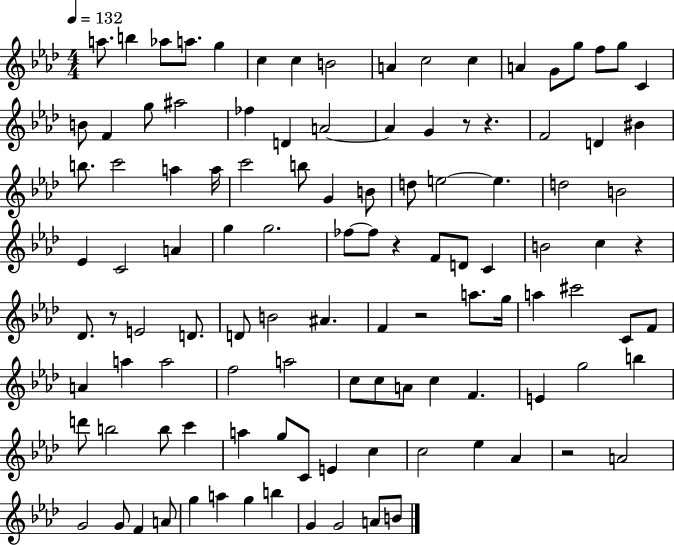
A5/e. B5/q Ab5/e A5/e. G5/q C5/q C5/q B4/h A4/q C5/h C5/q A4/q G4/e G5/e F5/e G5/e C4/q B4/e F4/q G5/e A#5/h Fb5/q D4/q A4/h A4/q G4/q R/e R/q. F4/h D4/q B#4/q B5/e. C6/h A5/q A5/s C6/h B5/e G4/q B4/e D5/e E5/h E5/q. D5/h B4/h Eb4/q C4/h A4/q G5/q G5/h. Fb5/e Fb5/e R/q F4/e D4/e C4/q B4/h C5/q R/q Db4/e. R/e E4/h D4/e. D4/e B4/h A#4/q. F4/q R/h A5/e. G5/s A5/q C#6/h C4/e F4/e A4/q A5/q A5/h F5/h A5/h C5/e C5/e A4/e C5/q F4/q. E4/q G5/h B5/q D6/e B5/h B5/e C6/q A5/q G5/e C4/e E4/q C5/q C5/h Eb5/q Ab4/q R/h A4/h G4/h G4/e F4/q A4/e G5/q A5/q G5/q B5/q G4/q G4/h A4/e B4/e